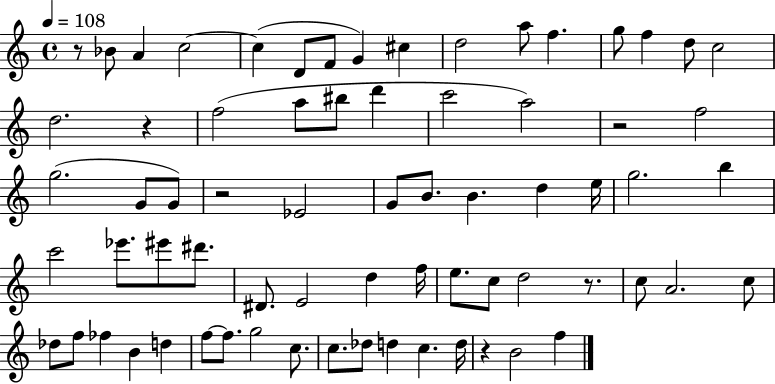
R/e Bb4/e A4/q C5/h C5/q D4/e F4/e G4/q C#5/q D5/h A5/e F5/q. G5/e F5/q D5/e C5/h D5/h. R/q F5/h A5/e B#5/e D6/q C6/h A5/h R/h F5/h G5/h. G4/e G4/e R/h Eb4/h G4/e B4/e. B4/q. D5/q E5/s G5/h. B5/q C6/h Eb6/e. E#6/e D#6/e. D#4/e. E4/h D5/q F5/s E5/e. C5/e D5/h R/e. C5/e A4/h. C5/e Db5/e F5/e Fb5/q B4/q D5/q F5/e F5/e. G5/h C5/e. C5/e. Db5/e D5/q C5/q. D5/s R/q B4/h F5/q